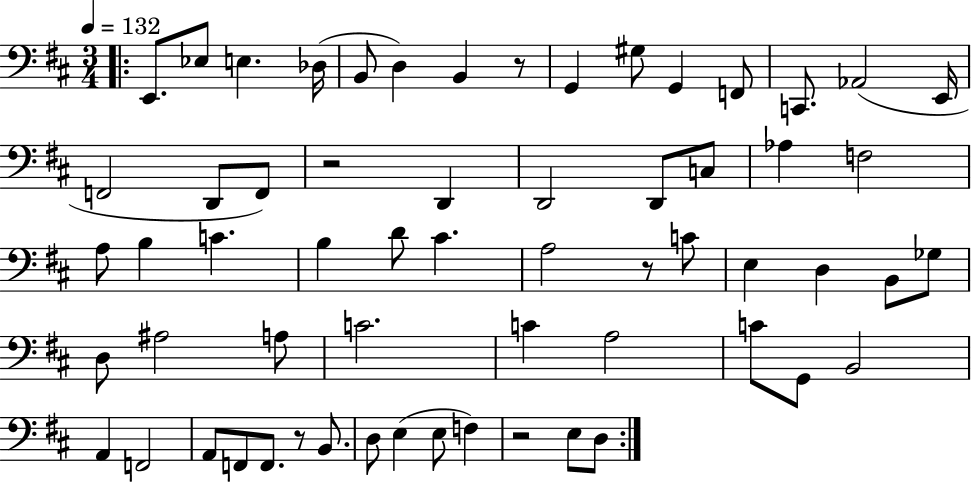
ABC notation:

X:1
T:
M:3/4
L:1/8
Q:1/4=132
K:D clef=bass
|: E,,3/2 _E, =E,3 (_D,/2 | B,, D,2) B,,2 z | G,,2 ^G, =G,,2 =F,, | =C,,3/2 (_A,,4 E,,/2 |
=F,,4 D,, =F,,) | z4 D,,2 | D,,4 D,, =C, | _A,2 =F,4 |
A, B,2 =C3 | B,2 D C3 | A,4 z =C | E,2 D,2 B,, _G, |
D, ^A,4 =A, | =C6 | =C2 A,4 | =C G,, B,,4 |
A,,2 =F,,4 | A,, =F,, =F,,3/2 z B,,3/2 | D, (E,2 E, =F,2) | z4 E, D, :|